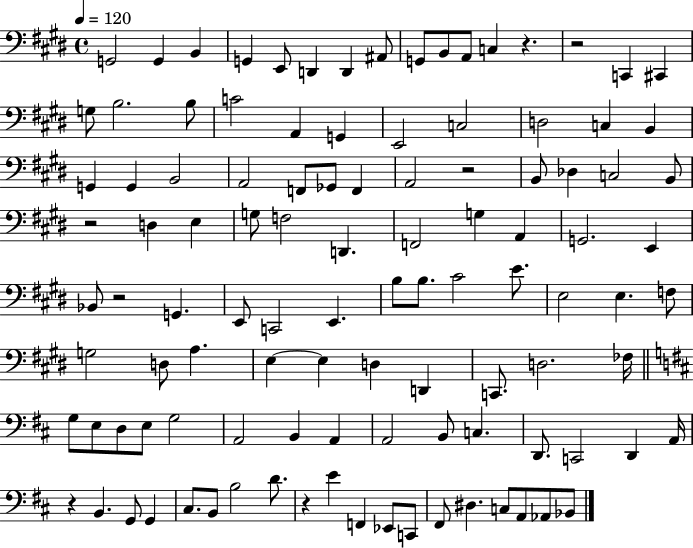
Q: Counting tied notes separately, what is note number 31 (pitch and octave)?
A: Gb2